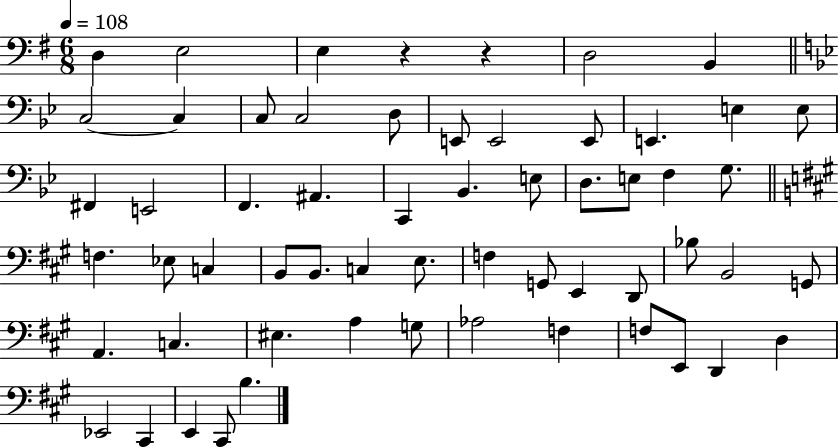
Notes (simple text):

D3/q E3/h E3/q R/q R/q D3/h B2/q C3/h C3/q C3/e C3/h D3/e E2/e E2/h E2/e E2/q. E3/q E3/e F#2/q E2/h F2/q. A#2/q. C2/q Bb2/q. E3/e D3/e. E3/e F3/q G3/e. F3/q. Eb3/e C3/q B2/e B2/e. C3/q E3/e. F3/q G2/e E2/q D2/e Bb3/e B2/h G2/e A2/q. C3/q. E#3/q. A3/q G3/e Ab3/h F3/q F3/e E2/e D2/q D3/q Eb2/h C#2/q E2/q C#2/e B3/q.